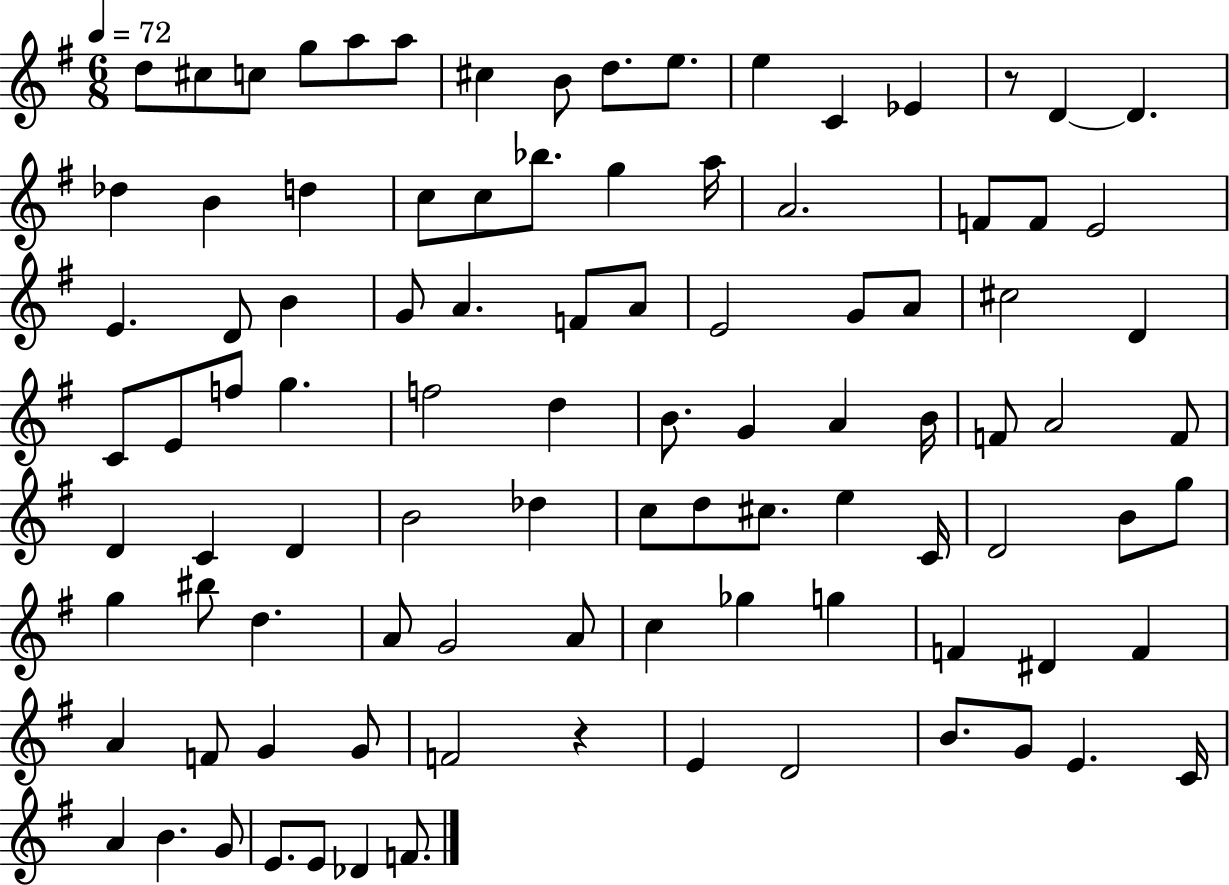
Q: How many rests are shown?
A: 2